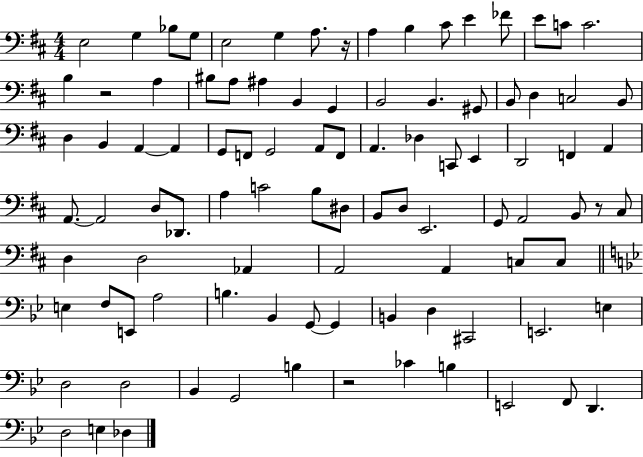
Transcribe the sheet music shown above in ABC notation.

X:1
T:
M:4/4
L:1/8
K:D clef=bass
E,4 G,2 _B, G, | E,4 G,2 A,3/2 z/2 | A,2 B,2 C E2 _F | E =C =C6 |
B,2 z4 A,2 | ^B, A, ^A,2 =B,,2 G,,2 | B,,4 B,,3 ^G,, | B,, D,2 =C,4 B,, |
D,2 B,,2 A,,2- A,,2 | G,, =F,, G,,4 A,, =F,, | A,,3 _D,2 =C,, E,,2 | D,,4 =F,,2 A,,2 |
A,,3/2- A,,4 D, _D,,3/2 | A,2 =C4 B, ^D, | B,, D, E,,6 | G,, A,,4 B,, z C, |
D,2 D,4 _A,,2 | A,,4 A,,2 =C, =C, ||
K:Bb clef=bass
=E,2 F, =E,, A,4 | =B,3 _B,,2 G,,- G,,2 | =B,,2 D,2 ^C,,4 | =E,,6 =E,2 |
D,4 D,4 | B,,2 G,,4 =B,2 | z4 _C2 =B,2 | =E,,4 F,, D,,3 |
D,4 =E,2 _D,2 |]